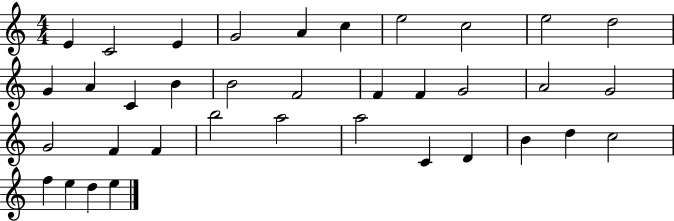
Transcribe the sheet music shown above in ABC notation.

X:1
T:
M:4/4
L:1/8
K:C
E2 C4 E2 | G4 A2 c2 | e4 c4 | e4 d4 |
G2 A2 C2 B2 | B4 F4 | F2 F2 G4 | A4 G4 |
G4 F2 F2 | b4 a4 | a4 C2 D2 | B2 d2 c4 |
f2 e2 d2 e2 |]